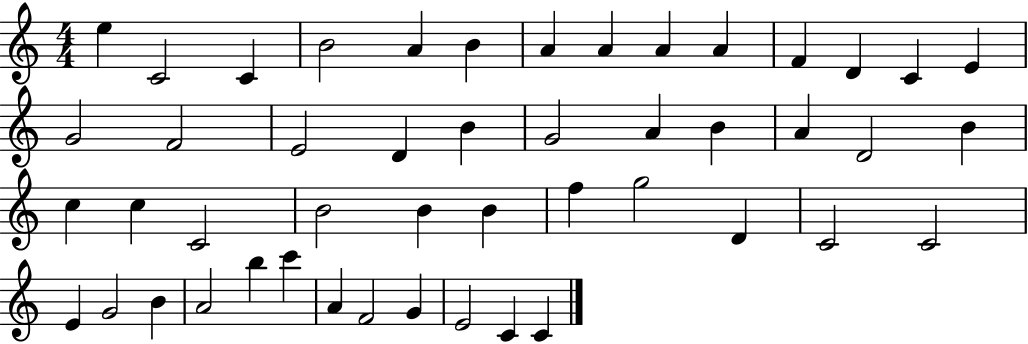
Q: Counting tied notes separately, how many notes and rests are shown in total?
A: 48